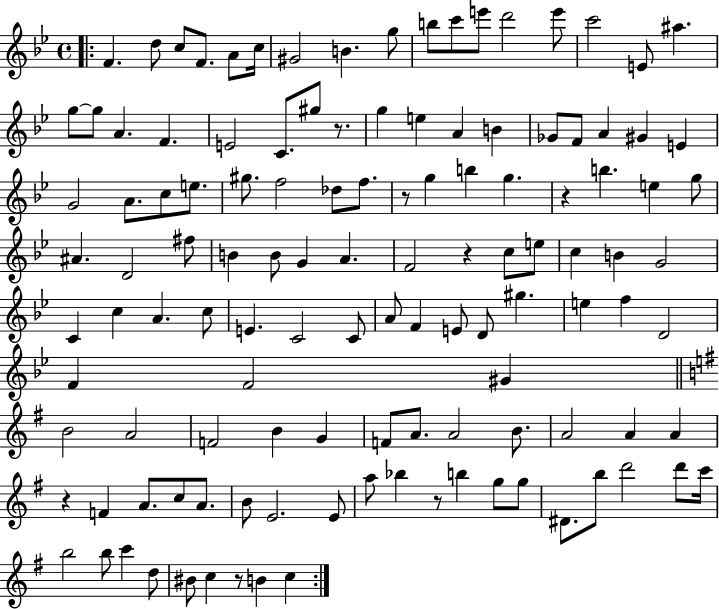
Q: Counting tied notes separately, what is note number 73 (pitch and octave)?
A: E5